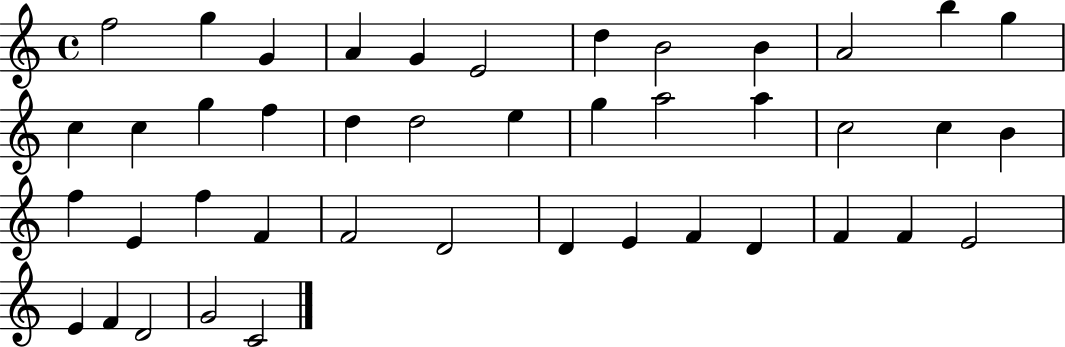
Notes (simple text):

F5/h G5/q G4/q A4/q G4/q E4/h D5/q B4/h B4/q A4/h B5/q G5/q C5/q C5/q G5/q F5/q D5/q D5/h E5/q G5/q A5/h A5/q C5/h C5/q B4/q F5/q E4/q F5/q F4/q F4/h D4/h D4/q E4/q F4/q D4/q F4/q F4/q E4/h E4/q F4/q D4/h G4/h C4/h